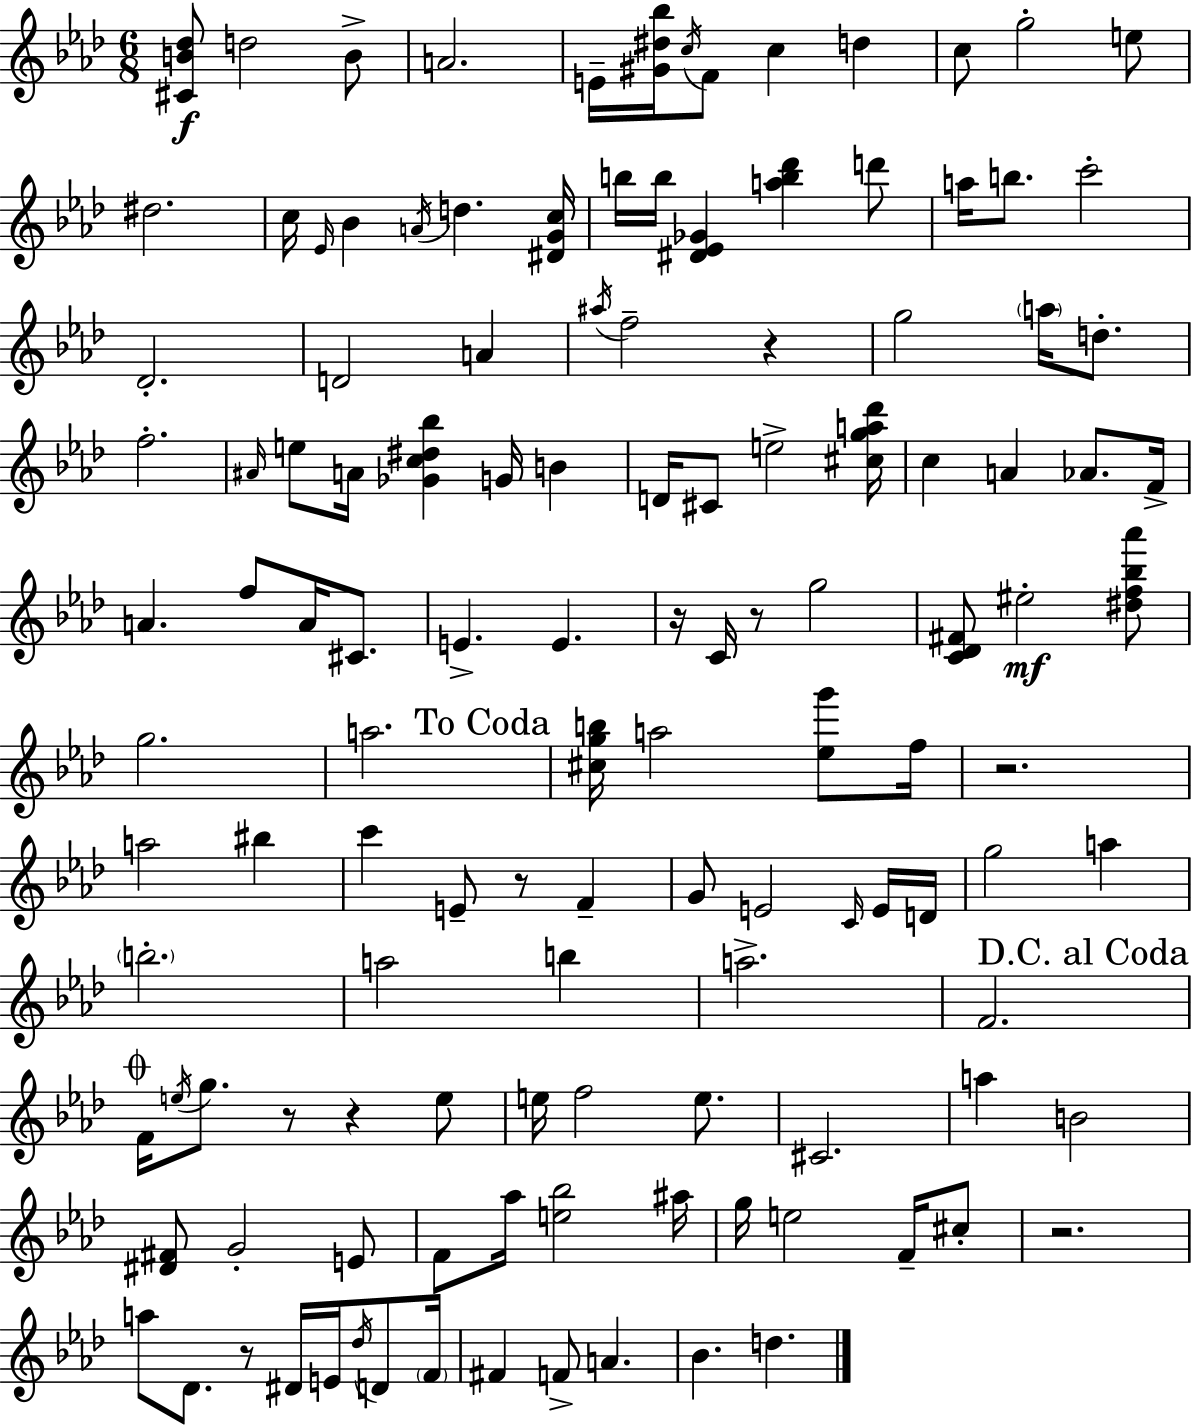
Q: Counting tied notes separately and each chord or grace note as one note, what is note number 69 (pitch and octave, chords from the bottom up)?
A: A5